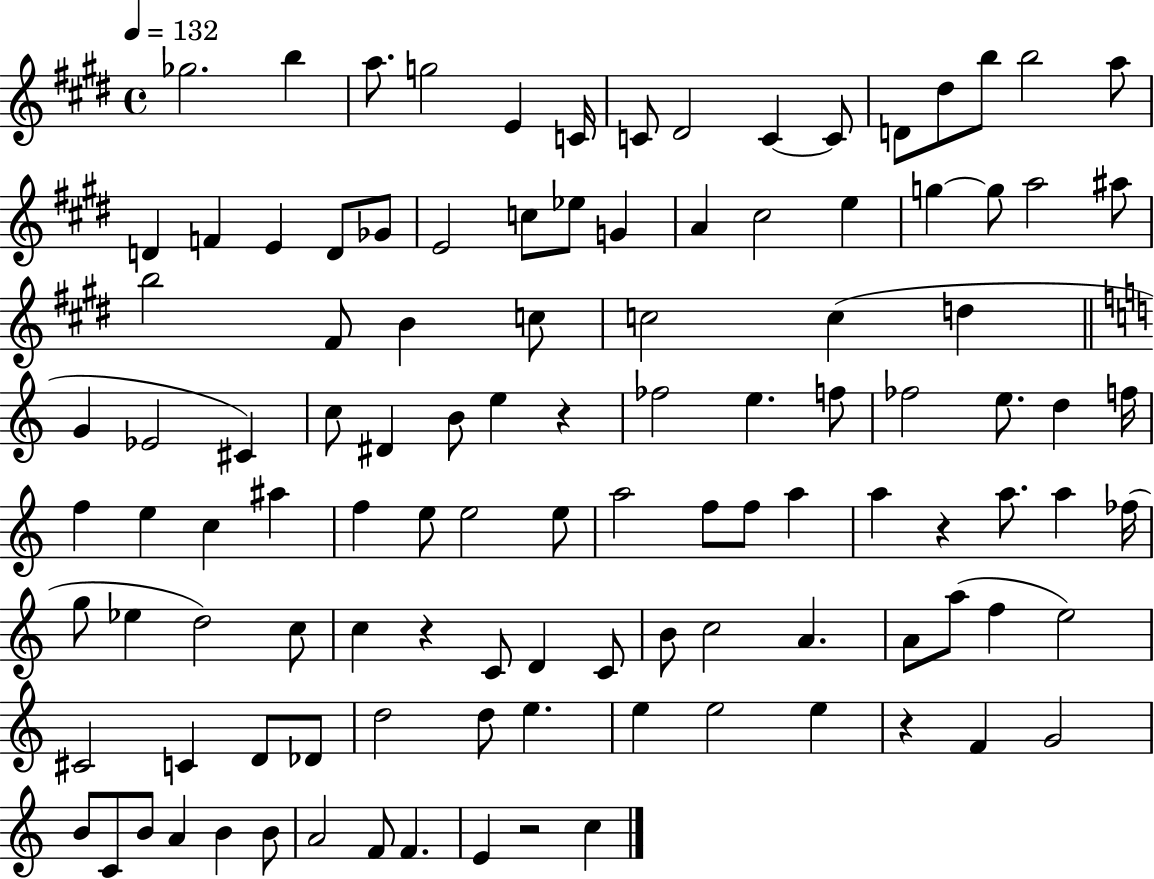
{
  \clef treble
  \time 4/4
  \defaultTimeSignature
  \key e \major
  \tempo 4 = 132
  ges''2. b''4 | a''8. g''2 e'4 c'16 | c'8 dis'2 c'4~ c'8 | d'8 dis''8 b''8 b''2 a''8 | \break d'4 f'4 e'4 d'8 ges'8 | e'2 c''8 ees''8 g'4 | a'4 cis''2 e''4 | g''4~ g''8 a''2 ais''8 | \break b''2 fis'8 b'4 c''8 | c''2 c''4( d''4 | \bar "||" \break \key c \major g'4 ees'2 cis'4) | c''8 dis'4 b'8 e''4 r4 | fes''2 e''4. f''8 | fes''2 e''8. d''4 f''16 | \break f''4 e''4 c''4 ais''4 | f''4 e''8 e''2 e''8 | a''2 f''8 f''8 a''4 | a''4 r4 a''8. a''4 fes''16( | \break g''8 ees''4 d''2) c''8 | c''4 r4 c'8 d'4 c'8 | b'8 c''2 a'4. | a'8 a''8( f''4 e''2) | \break cis'2 c'4 d'8 des'8 | d''2 d''8 e''4. | e''4 e''2 e''4 | r4 f'4 g'2 | \break b'8 c'8 b'8 a'4 b'4 b'8 | a'2 f'8 f'4. | e'4 r2 c''4 | \bar "|."
}